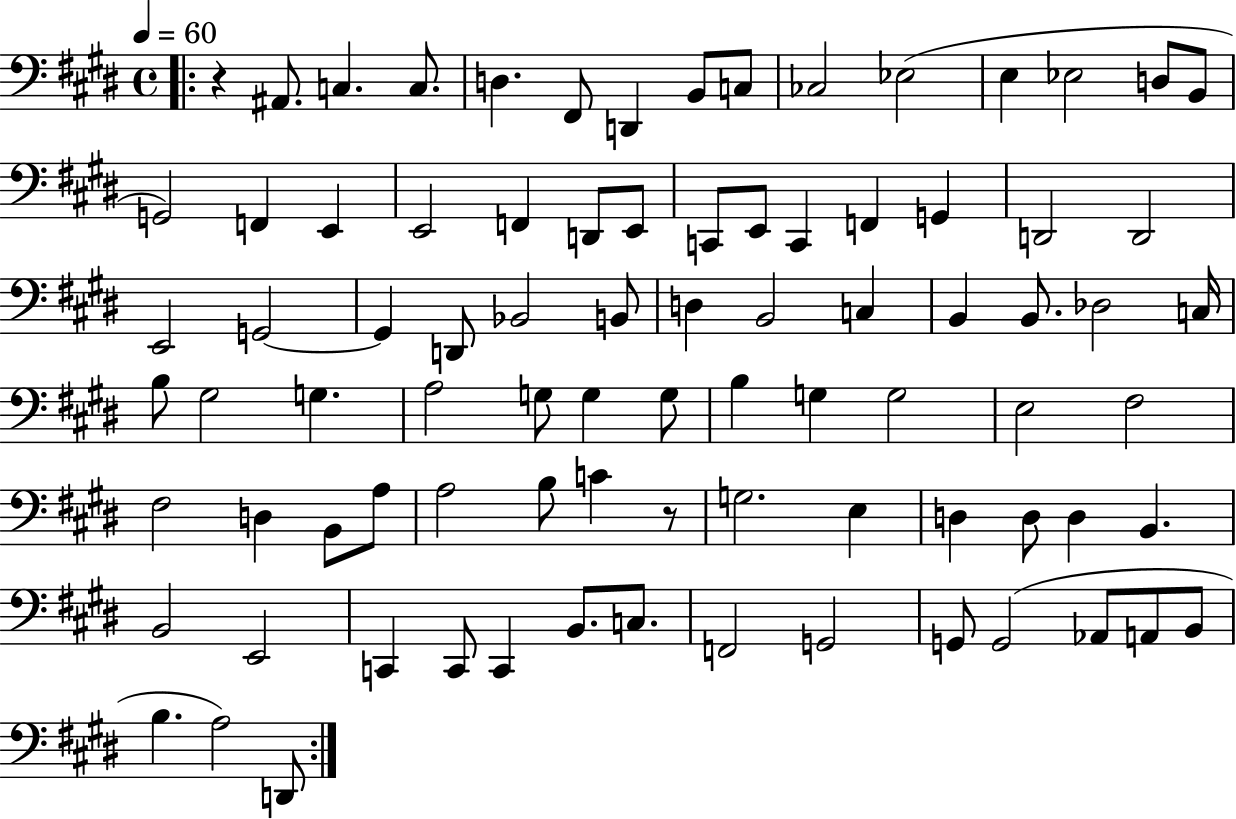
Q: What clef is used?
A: bass